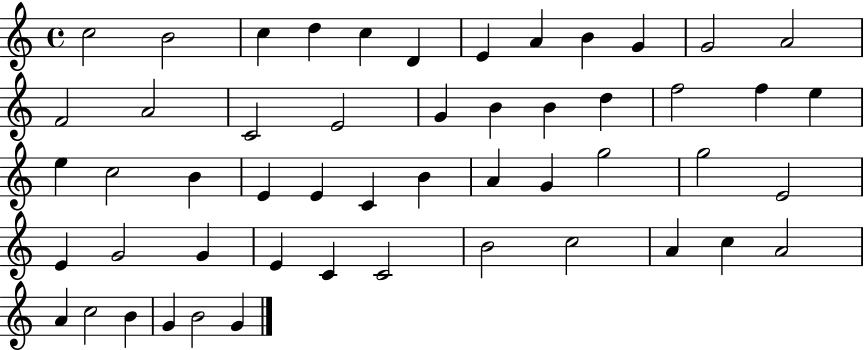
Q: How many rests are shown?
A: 0